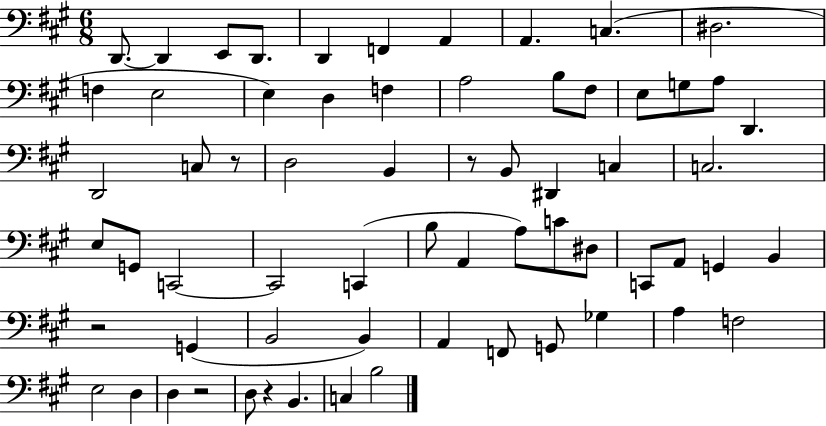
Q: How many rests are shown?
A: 5